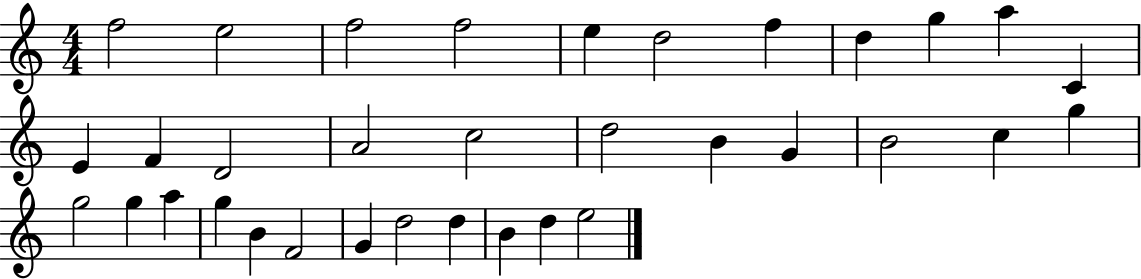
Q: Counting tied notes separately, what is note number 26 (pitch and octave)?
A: G5